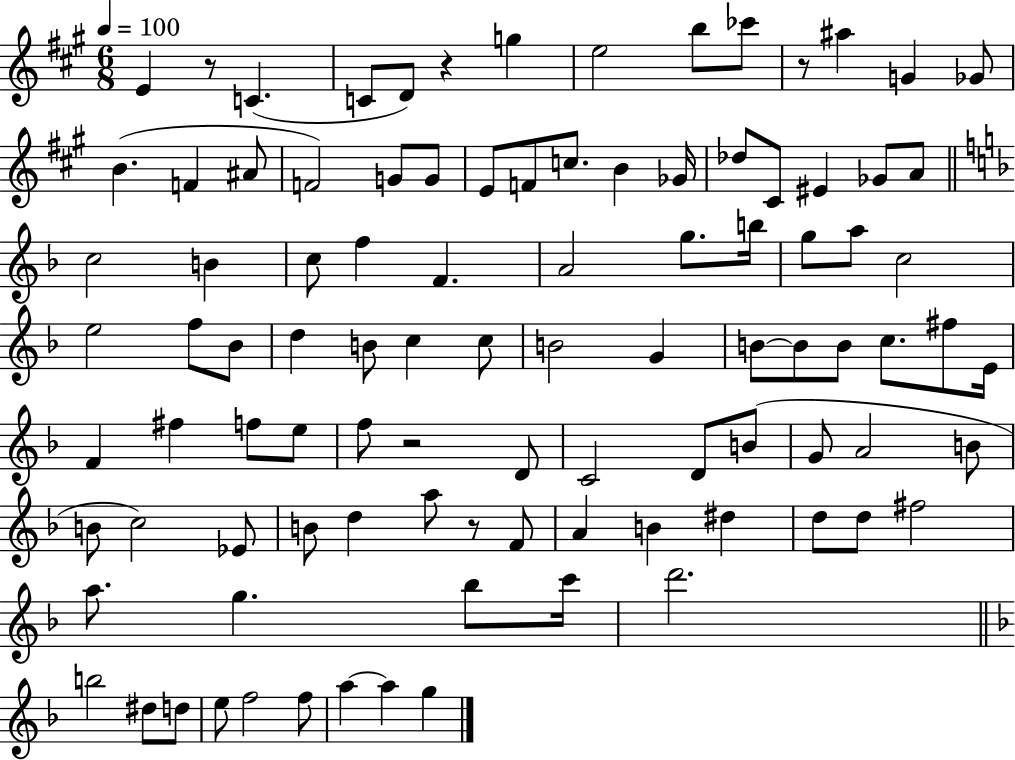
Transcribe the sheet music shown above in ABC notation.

X:1
T:
M:6/8
L:1/8
Q:1/4=100
K:A
E2 z (=C3 | =C D) z2 =g2 | e4 b _c' | z ^a2 =G2 _G |
(B3 =F2 ^A | =F4) =G =G | E =F =c3/2 B2 _G/2 | _d C ^E2 _G A ||
K:Dm
c4 =B2 | c f2 F3 | A4 g3/2 =b/2 | g a c4 |
e4 f B | d2 =B c2 c | =B4 G2 | =B- =B =B c3/2 ^f E/2 |
F2 ^f2 =f e | f z4 D | C4 D (=B | G A4 =B |
=B c4) _E | =B d2 a z F | A2 =B2 ^d2 | d d ^f4 |
a3/2 g3 b c'/2 | d'6 ||
K:F
=b4 ^d =d | e f4 f | a2- a2 g2 |]